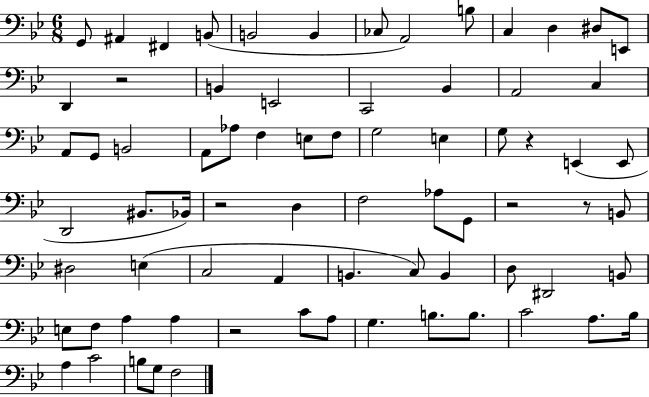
X:1
T:
M:6/8
L:1/8
K:Bb clef=bass
G,, ^A,,2 ^F,,2 (=B,, | =B,,4 =B,,2 | _C, A,,4) =B, | C,2 D,2 ^D, =E,, |
D,,2 z4 | =B,,2 =E,,4 | C,,4 B,,2 | A,,4 C,2 |
A,, G,, =B,,4 | A,, _A, F,2 =E, F, | G,4 =E,2 | G, z2 (=E,,2 =E,, |
D,,4 ^B,,3/2 _B,,/2) | z4 D,2 | F,4 _A, G,, | z4 z =B,, |
^D,4 (=E,2 | C,4 A,,2 | =B,,3 C,) =B,,2 | D, ^D,,4 =B,, |
=E, F, A,2 A,2 | z4 C A, | G,3 =B,3/2 =B,3/2 | C4 A,3/2 B,/2 |
A,2 C4 | =B, G, F,4 |]